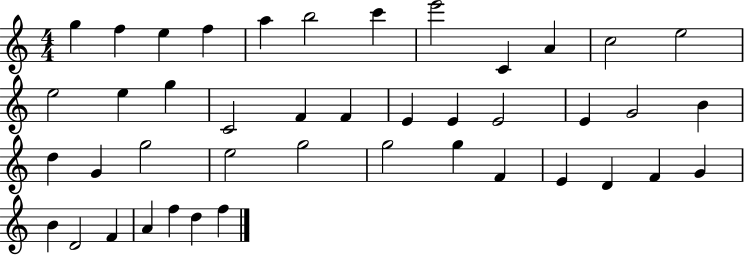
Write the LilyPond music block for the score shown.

{
  \clef treble
  \numericTimeSignature
  \time 4/4
  \key c \major
  g''4 f''4 e''4 f''4 | a''4 b''2 c'''4 | e'''2 c'4 a'4 | c''2 e''2 | \break e''2 e''4 g''4 | c'2 f'4 f'4 | e'4 e'4 e'2 | e'4 g'2 b'4 | \break d''4 g'4 g''2 | e''2 g''2 | g''2 g''4 f'4 | e'4 d'4 f'4 g'4 | \break b'4 d'2 f'4 | a'4 f''4 d''4 f''4 | \bar "|."
}